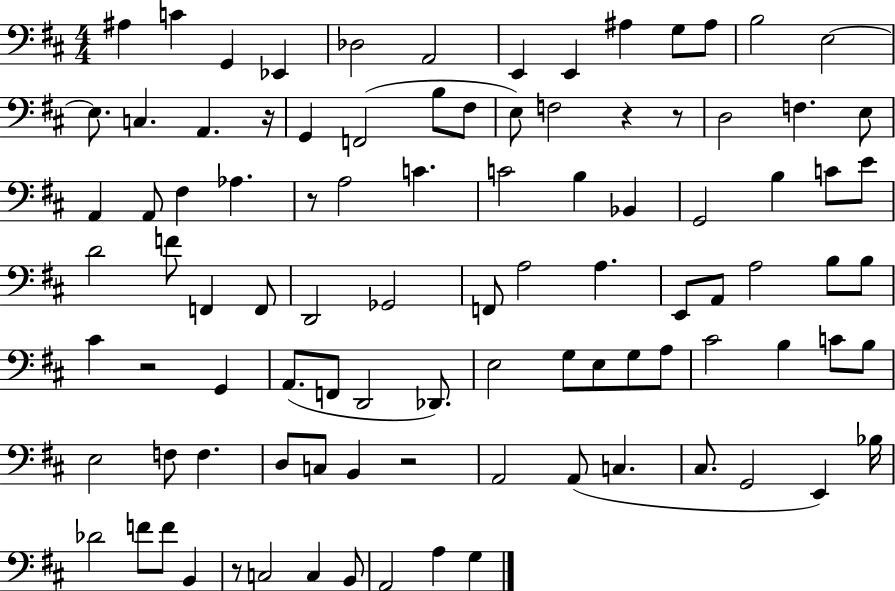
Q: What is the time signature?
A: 4/4